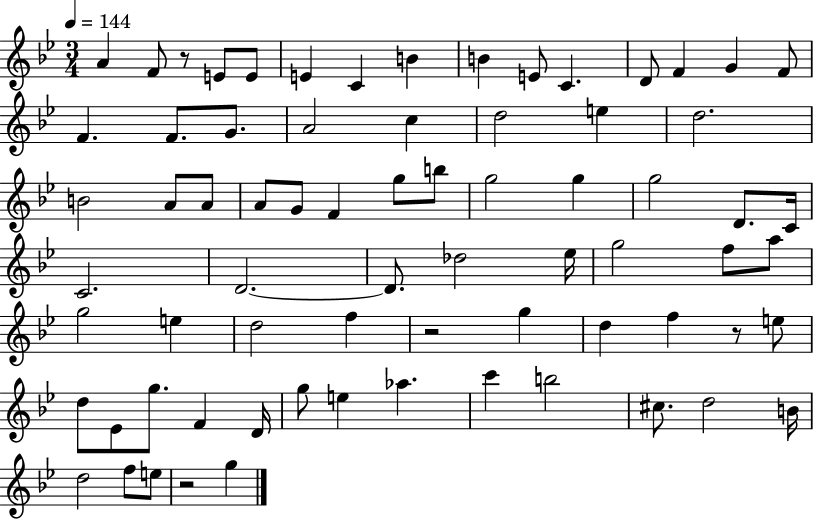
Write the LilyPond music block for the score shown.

{
  \clef treble
  \numericTimeSignature
  \time 3/4
  \key bes \major
  \tempo 4 = 144
  a'4 f'8 r8 e'8 e'8 | e'4 c'4 b'4 | b'4 e'8 c'4. | d'8 f'4 g'4 f'8 | \break f'4. f'8. g'8. | a'2 c''4 | d''2 e''4 | d''2. | \break b'2 a'8 a'8 | a'8 g'8 f'4 g''8 b''8 | g''2 g''4 | g''2 d'8. c'16 | \break c'2. | d'2.~ | d'8. des''2 ees''16 | g''2 f''8 a''8 | \break g''2 e''4 | d''2 f''4 | r2 g''4 | d''4 f''4 r8 e''8 | \break d''8 ees'8 g''8. f'4 d'16 | g''8 e''4 aes''4. | c'''4 b''2 | cis''8. d''2 b'16 | \break d''2 f''8 e''8 | r2 g''4 | \bar "|."
}